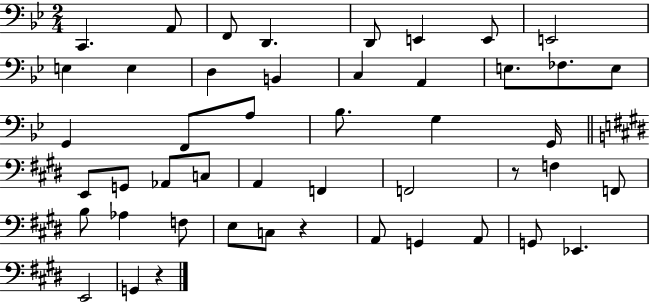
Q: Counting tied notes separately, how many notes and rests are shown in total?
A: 47